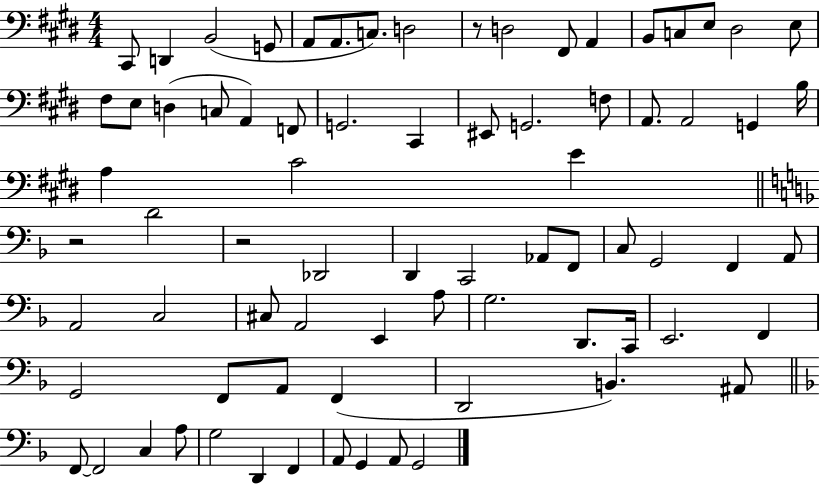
C#2/e D2/q B2/h G2/e A2/e A2/e. C3/e. D3/h R/e D3/h F#2/e A2/q B2/e C3/e E3/e D#3/h E3/e F#3/e E3/e D3/q C3/e A2/q F2/e G2/h. C#2/q E#2/e G2/h. F3/e A2/e. A2/h G2/q B3/s A3/q C#4/h E4/q R/h D4/h R/h Db2/h D2/q C2/h Ab2/e F2/e C3/e G2/h F2/q A2/e A2/h C3/h C#3/e A2/h E2/q A3/e G3/h. D2/e. C2/s E2/h. F2/q G2/h F2/e A2/e F2/q D2/h B2/q. A#2/e F2/e F2/h C3/q A3/e G3/h D2/q F2/q A2/e G2/q A2/e G2/h